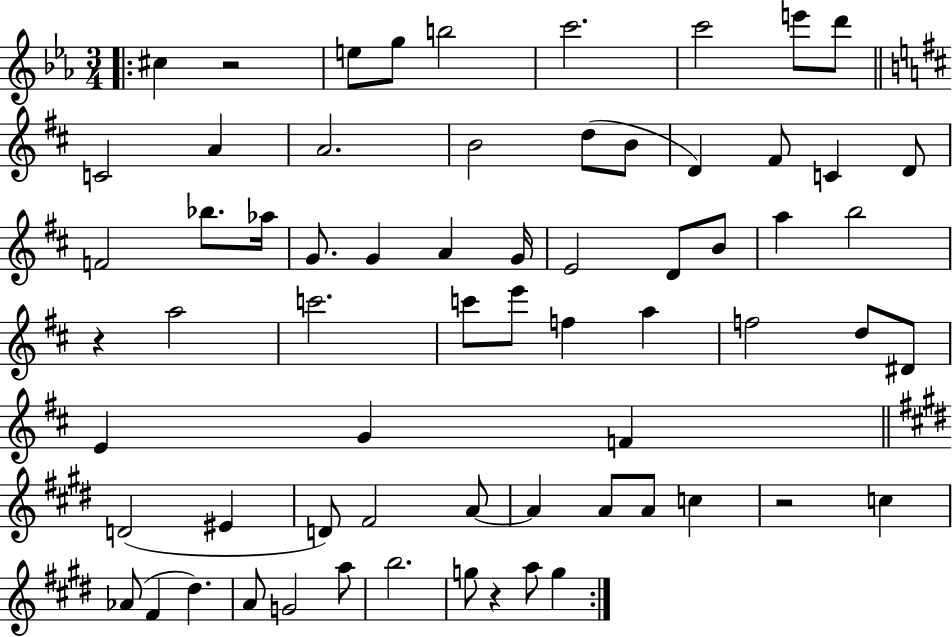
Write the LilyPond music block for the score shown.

{
  \clef treble
  \numericTimeSignature
  \time 3/4
  \key ees \major
  \repeat volta 2 { \bar ".|:" cis''4 r2 | e''8 g''8 b''2 | c'''2. | c'''2 e'''8 d'''8 | \break \bar "||" \break \key d \major c'2 a'4 | a'2. | b'2 d''8( b'8 | d'4) fis'8 c'4 d'8 | \break f'2 bes''8. aes''16 | g'8. g'4 a'4 g'16 | e'2 d'8 b'8 | a''4 b''2 | \break r4 a''2 | c'''2. | c'''8 e'''8 f''4 a''4 | f''2 d''8 dis'8 | \break e'4 g'4 f'4 | \bar "||" \break \key e \major d'2( eis'4 | d'8) fis'2 a'8~ | a'4 a'8 a'8 c''4 | r2 c''4 | \break aes'8( fis'4 dis''4.) | a'8 g'2 a''8 | b''2. | g''8 r4 a''8 g''4 | \break }
}